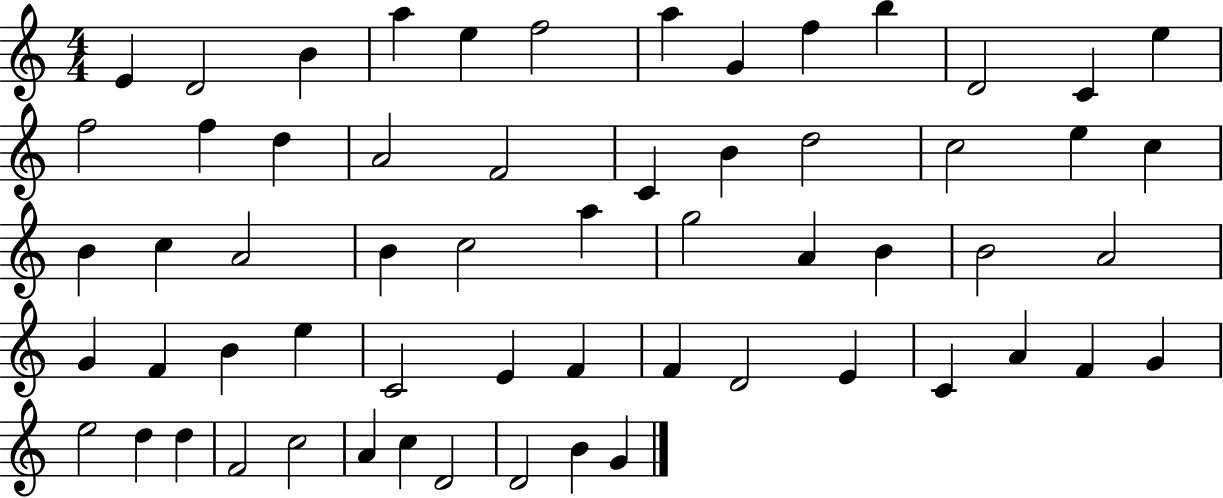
E4/q D4/h B4/q A5/q E5/q F5/h A5/q G4/q F5/q B5/q D4/h C4/q E5/q F5/h F5/q D5/q A4/h F4/h C4/q B4/q D5/h C5/h E5/q C5/q B4/q C5/q A4/h B4/q C5/h A5/q G5/h A4/q B4/q B4/h A4/h G4/q F4/q B4/q E5/q C4/h E4/q F4/q F4/q D4/h E4/q C4/q A4/q F4/q G4/q E5/h D5/q D5/q F4/h C5/h A4/q C5/q D4/h D4/h B4/q G4/q